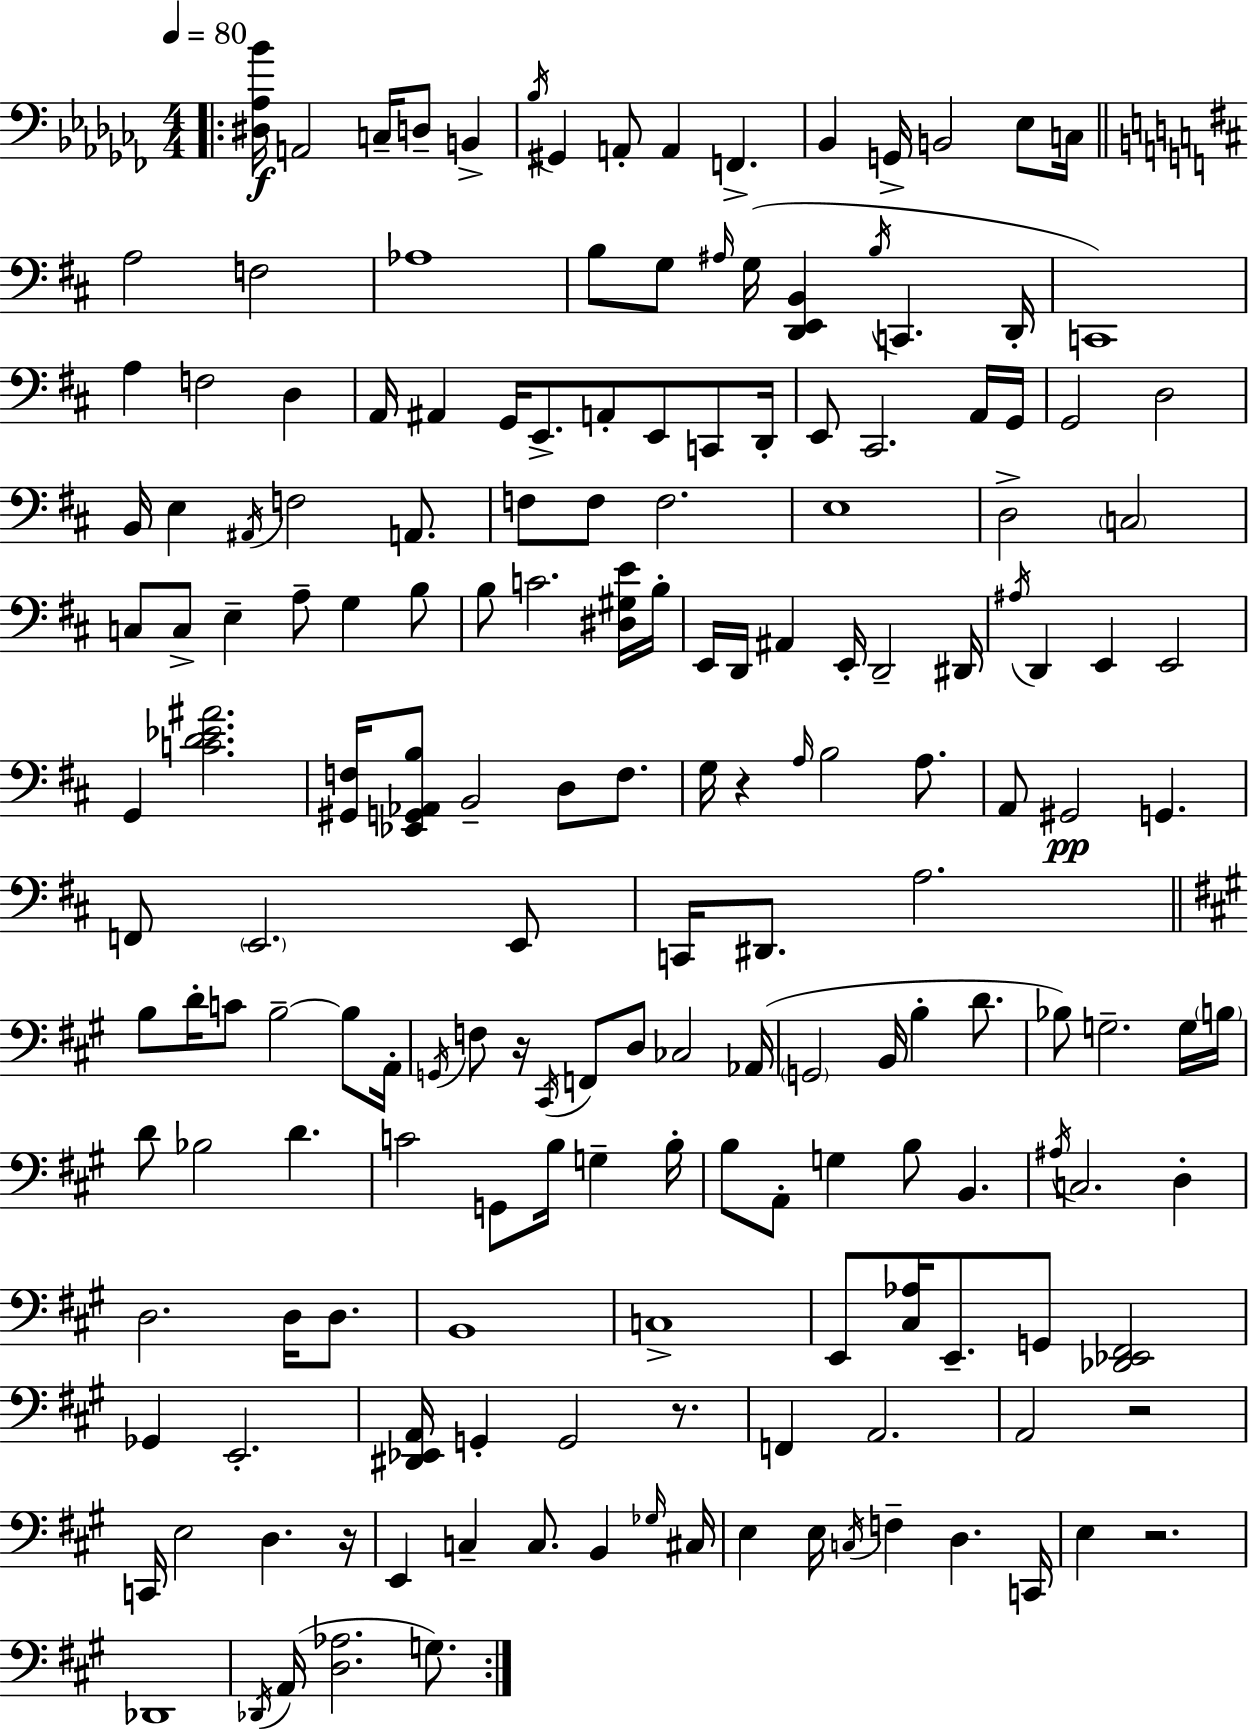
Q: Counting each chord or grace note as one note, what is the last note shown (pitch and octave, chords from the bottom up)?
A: G3